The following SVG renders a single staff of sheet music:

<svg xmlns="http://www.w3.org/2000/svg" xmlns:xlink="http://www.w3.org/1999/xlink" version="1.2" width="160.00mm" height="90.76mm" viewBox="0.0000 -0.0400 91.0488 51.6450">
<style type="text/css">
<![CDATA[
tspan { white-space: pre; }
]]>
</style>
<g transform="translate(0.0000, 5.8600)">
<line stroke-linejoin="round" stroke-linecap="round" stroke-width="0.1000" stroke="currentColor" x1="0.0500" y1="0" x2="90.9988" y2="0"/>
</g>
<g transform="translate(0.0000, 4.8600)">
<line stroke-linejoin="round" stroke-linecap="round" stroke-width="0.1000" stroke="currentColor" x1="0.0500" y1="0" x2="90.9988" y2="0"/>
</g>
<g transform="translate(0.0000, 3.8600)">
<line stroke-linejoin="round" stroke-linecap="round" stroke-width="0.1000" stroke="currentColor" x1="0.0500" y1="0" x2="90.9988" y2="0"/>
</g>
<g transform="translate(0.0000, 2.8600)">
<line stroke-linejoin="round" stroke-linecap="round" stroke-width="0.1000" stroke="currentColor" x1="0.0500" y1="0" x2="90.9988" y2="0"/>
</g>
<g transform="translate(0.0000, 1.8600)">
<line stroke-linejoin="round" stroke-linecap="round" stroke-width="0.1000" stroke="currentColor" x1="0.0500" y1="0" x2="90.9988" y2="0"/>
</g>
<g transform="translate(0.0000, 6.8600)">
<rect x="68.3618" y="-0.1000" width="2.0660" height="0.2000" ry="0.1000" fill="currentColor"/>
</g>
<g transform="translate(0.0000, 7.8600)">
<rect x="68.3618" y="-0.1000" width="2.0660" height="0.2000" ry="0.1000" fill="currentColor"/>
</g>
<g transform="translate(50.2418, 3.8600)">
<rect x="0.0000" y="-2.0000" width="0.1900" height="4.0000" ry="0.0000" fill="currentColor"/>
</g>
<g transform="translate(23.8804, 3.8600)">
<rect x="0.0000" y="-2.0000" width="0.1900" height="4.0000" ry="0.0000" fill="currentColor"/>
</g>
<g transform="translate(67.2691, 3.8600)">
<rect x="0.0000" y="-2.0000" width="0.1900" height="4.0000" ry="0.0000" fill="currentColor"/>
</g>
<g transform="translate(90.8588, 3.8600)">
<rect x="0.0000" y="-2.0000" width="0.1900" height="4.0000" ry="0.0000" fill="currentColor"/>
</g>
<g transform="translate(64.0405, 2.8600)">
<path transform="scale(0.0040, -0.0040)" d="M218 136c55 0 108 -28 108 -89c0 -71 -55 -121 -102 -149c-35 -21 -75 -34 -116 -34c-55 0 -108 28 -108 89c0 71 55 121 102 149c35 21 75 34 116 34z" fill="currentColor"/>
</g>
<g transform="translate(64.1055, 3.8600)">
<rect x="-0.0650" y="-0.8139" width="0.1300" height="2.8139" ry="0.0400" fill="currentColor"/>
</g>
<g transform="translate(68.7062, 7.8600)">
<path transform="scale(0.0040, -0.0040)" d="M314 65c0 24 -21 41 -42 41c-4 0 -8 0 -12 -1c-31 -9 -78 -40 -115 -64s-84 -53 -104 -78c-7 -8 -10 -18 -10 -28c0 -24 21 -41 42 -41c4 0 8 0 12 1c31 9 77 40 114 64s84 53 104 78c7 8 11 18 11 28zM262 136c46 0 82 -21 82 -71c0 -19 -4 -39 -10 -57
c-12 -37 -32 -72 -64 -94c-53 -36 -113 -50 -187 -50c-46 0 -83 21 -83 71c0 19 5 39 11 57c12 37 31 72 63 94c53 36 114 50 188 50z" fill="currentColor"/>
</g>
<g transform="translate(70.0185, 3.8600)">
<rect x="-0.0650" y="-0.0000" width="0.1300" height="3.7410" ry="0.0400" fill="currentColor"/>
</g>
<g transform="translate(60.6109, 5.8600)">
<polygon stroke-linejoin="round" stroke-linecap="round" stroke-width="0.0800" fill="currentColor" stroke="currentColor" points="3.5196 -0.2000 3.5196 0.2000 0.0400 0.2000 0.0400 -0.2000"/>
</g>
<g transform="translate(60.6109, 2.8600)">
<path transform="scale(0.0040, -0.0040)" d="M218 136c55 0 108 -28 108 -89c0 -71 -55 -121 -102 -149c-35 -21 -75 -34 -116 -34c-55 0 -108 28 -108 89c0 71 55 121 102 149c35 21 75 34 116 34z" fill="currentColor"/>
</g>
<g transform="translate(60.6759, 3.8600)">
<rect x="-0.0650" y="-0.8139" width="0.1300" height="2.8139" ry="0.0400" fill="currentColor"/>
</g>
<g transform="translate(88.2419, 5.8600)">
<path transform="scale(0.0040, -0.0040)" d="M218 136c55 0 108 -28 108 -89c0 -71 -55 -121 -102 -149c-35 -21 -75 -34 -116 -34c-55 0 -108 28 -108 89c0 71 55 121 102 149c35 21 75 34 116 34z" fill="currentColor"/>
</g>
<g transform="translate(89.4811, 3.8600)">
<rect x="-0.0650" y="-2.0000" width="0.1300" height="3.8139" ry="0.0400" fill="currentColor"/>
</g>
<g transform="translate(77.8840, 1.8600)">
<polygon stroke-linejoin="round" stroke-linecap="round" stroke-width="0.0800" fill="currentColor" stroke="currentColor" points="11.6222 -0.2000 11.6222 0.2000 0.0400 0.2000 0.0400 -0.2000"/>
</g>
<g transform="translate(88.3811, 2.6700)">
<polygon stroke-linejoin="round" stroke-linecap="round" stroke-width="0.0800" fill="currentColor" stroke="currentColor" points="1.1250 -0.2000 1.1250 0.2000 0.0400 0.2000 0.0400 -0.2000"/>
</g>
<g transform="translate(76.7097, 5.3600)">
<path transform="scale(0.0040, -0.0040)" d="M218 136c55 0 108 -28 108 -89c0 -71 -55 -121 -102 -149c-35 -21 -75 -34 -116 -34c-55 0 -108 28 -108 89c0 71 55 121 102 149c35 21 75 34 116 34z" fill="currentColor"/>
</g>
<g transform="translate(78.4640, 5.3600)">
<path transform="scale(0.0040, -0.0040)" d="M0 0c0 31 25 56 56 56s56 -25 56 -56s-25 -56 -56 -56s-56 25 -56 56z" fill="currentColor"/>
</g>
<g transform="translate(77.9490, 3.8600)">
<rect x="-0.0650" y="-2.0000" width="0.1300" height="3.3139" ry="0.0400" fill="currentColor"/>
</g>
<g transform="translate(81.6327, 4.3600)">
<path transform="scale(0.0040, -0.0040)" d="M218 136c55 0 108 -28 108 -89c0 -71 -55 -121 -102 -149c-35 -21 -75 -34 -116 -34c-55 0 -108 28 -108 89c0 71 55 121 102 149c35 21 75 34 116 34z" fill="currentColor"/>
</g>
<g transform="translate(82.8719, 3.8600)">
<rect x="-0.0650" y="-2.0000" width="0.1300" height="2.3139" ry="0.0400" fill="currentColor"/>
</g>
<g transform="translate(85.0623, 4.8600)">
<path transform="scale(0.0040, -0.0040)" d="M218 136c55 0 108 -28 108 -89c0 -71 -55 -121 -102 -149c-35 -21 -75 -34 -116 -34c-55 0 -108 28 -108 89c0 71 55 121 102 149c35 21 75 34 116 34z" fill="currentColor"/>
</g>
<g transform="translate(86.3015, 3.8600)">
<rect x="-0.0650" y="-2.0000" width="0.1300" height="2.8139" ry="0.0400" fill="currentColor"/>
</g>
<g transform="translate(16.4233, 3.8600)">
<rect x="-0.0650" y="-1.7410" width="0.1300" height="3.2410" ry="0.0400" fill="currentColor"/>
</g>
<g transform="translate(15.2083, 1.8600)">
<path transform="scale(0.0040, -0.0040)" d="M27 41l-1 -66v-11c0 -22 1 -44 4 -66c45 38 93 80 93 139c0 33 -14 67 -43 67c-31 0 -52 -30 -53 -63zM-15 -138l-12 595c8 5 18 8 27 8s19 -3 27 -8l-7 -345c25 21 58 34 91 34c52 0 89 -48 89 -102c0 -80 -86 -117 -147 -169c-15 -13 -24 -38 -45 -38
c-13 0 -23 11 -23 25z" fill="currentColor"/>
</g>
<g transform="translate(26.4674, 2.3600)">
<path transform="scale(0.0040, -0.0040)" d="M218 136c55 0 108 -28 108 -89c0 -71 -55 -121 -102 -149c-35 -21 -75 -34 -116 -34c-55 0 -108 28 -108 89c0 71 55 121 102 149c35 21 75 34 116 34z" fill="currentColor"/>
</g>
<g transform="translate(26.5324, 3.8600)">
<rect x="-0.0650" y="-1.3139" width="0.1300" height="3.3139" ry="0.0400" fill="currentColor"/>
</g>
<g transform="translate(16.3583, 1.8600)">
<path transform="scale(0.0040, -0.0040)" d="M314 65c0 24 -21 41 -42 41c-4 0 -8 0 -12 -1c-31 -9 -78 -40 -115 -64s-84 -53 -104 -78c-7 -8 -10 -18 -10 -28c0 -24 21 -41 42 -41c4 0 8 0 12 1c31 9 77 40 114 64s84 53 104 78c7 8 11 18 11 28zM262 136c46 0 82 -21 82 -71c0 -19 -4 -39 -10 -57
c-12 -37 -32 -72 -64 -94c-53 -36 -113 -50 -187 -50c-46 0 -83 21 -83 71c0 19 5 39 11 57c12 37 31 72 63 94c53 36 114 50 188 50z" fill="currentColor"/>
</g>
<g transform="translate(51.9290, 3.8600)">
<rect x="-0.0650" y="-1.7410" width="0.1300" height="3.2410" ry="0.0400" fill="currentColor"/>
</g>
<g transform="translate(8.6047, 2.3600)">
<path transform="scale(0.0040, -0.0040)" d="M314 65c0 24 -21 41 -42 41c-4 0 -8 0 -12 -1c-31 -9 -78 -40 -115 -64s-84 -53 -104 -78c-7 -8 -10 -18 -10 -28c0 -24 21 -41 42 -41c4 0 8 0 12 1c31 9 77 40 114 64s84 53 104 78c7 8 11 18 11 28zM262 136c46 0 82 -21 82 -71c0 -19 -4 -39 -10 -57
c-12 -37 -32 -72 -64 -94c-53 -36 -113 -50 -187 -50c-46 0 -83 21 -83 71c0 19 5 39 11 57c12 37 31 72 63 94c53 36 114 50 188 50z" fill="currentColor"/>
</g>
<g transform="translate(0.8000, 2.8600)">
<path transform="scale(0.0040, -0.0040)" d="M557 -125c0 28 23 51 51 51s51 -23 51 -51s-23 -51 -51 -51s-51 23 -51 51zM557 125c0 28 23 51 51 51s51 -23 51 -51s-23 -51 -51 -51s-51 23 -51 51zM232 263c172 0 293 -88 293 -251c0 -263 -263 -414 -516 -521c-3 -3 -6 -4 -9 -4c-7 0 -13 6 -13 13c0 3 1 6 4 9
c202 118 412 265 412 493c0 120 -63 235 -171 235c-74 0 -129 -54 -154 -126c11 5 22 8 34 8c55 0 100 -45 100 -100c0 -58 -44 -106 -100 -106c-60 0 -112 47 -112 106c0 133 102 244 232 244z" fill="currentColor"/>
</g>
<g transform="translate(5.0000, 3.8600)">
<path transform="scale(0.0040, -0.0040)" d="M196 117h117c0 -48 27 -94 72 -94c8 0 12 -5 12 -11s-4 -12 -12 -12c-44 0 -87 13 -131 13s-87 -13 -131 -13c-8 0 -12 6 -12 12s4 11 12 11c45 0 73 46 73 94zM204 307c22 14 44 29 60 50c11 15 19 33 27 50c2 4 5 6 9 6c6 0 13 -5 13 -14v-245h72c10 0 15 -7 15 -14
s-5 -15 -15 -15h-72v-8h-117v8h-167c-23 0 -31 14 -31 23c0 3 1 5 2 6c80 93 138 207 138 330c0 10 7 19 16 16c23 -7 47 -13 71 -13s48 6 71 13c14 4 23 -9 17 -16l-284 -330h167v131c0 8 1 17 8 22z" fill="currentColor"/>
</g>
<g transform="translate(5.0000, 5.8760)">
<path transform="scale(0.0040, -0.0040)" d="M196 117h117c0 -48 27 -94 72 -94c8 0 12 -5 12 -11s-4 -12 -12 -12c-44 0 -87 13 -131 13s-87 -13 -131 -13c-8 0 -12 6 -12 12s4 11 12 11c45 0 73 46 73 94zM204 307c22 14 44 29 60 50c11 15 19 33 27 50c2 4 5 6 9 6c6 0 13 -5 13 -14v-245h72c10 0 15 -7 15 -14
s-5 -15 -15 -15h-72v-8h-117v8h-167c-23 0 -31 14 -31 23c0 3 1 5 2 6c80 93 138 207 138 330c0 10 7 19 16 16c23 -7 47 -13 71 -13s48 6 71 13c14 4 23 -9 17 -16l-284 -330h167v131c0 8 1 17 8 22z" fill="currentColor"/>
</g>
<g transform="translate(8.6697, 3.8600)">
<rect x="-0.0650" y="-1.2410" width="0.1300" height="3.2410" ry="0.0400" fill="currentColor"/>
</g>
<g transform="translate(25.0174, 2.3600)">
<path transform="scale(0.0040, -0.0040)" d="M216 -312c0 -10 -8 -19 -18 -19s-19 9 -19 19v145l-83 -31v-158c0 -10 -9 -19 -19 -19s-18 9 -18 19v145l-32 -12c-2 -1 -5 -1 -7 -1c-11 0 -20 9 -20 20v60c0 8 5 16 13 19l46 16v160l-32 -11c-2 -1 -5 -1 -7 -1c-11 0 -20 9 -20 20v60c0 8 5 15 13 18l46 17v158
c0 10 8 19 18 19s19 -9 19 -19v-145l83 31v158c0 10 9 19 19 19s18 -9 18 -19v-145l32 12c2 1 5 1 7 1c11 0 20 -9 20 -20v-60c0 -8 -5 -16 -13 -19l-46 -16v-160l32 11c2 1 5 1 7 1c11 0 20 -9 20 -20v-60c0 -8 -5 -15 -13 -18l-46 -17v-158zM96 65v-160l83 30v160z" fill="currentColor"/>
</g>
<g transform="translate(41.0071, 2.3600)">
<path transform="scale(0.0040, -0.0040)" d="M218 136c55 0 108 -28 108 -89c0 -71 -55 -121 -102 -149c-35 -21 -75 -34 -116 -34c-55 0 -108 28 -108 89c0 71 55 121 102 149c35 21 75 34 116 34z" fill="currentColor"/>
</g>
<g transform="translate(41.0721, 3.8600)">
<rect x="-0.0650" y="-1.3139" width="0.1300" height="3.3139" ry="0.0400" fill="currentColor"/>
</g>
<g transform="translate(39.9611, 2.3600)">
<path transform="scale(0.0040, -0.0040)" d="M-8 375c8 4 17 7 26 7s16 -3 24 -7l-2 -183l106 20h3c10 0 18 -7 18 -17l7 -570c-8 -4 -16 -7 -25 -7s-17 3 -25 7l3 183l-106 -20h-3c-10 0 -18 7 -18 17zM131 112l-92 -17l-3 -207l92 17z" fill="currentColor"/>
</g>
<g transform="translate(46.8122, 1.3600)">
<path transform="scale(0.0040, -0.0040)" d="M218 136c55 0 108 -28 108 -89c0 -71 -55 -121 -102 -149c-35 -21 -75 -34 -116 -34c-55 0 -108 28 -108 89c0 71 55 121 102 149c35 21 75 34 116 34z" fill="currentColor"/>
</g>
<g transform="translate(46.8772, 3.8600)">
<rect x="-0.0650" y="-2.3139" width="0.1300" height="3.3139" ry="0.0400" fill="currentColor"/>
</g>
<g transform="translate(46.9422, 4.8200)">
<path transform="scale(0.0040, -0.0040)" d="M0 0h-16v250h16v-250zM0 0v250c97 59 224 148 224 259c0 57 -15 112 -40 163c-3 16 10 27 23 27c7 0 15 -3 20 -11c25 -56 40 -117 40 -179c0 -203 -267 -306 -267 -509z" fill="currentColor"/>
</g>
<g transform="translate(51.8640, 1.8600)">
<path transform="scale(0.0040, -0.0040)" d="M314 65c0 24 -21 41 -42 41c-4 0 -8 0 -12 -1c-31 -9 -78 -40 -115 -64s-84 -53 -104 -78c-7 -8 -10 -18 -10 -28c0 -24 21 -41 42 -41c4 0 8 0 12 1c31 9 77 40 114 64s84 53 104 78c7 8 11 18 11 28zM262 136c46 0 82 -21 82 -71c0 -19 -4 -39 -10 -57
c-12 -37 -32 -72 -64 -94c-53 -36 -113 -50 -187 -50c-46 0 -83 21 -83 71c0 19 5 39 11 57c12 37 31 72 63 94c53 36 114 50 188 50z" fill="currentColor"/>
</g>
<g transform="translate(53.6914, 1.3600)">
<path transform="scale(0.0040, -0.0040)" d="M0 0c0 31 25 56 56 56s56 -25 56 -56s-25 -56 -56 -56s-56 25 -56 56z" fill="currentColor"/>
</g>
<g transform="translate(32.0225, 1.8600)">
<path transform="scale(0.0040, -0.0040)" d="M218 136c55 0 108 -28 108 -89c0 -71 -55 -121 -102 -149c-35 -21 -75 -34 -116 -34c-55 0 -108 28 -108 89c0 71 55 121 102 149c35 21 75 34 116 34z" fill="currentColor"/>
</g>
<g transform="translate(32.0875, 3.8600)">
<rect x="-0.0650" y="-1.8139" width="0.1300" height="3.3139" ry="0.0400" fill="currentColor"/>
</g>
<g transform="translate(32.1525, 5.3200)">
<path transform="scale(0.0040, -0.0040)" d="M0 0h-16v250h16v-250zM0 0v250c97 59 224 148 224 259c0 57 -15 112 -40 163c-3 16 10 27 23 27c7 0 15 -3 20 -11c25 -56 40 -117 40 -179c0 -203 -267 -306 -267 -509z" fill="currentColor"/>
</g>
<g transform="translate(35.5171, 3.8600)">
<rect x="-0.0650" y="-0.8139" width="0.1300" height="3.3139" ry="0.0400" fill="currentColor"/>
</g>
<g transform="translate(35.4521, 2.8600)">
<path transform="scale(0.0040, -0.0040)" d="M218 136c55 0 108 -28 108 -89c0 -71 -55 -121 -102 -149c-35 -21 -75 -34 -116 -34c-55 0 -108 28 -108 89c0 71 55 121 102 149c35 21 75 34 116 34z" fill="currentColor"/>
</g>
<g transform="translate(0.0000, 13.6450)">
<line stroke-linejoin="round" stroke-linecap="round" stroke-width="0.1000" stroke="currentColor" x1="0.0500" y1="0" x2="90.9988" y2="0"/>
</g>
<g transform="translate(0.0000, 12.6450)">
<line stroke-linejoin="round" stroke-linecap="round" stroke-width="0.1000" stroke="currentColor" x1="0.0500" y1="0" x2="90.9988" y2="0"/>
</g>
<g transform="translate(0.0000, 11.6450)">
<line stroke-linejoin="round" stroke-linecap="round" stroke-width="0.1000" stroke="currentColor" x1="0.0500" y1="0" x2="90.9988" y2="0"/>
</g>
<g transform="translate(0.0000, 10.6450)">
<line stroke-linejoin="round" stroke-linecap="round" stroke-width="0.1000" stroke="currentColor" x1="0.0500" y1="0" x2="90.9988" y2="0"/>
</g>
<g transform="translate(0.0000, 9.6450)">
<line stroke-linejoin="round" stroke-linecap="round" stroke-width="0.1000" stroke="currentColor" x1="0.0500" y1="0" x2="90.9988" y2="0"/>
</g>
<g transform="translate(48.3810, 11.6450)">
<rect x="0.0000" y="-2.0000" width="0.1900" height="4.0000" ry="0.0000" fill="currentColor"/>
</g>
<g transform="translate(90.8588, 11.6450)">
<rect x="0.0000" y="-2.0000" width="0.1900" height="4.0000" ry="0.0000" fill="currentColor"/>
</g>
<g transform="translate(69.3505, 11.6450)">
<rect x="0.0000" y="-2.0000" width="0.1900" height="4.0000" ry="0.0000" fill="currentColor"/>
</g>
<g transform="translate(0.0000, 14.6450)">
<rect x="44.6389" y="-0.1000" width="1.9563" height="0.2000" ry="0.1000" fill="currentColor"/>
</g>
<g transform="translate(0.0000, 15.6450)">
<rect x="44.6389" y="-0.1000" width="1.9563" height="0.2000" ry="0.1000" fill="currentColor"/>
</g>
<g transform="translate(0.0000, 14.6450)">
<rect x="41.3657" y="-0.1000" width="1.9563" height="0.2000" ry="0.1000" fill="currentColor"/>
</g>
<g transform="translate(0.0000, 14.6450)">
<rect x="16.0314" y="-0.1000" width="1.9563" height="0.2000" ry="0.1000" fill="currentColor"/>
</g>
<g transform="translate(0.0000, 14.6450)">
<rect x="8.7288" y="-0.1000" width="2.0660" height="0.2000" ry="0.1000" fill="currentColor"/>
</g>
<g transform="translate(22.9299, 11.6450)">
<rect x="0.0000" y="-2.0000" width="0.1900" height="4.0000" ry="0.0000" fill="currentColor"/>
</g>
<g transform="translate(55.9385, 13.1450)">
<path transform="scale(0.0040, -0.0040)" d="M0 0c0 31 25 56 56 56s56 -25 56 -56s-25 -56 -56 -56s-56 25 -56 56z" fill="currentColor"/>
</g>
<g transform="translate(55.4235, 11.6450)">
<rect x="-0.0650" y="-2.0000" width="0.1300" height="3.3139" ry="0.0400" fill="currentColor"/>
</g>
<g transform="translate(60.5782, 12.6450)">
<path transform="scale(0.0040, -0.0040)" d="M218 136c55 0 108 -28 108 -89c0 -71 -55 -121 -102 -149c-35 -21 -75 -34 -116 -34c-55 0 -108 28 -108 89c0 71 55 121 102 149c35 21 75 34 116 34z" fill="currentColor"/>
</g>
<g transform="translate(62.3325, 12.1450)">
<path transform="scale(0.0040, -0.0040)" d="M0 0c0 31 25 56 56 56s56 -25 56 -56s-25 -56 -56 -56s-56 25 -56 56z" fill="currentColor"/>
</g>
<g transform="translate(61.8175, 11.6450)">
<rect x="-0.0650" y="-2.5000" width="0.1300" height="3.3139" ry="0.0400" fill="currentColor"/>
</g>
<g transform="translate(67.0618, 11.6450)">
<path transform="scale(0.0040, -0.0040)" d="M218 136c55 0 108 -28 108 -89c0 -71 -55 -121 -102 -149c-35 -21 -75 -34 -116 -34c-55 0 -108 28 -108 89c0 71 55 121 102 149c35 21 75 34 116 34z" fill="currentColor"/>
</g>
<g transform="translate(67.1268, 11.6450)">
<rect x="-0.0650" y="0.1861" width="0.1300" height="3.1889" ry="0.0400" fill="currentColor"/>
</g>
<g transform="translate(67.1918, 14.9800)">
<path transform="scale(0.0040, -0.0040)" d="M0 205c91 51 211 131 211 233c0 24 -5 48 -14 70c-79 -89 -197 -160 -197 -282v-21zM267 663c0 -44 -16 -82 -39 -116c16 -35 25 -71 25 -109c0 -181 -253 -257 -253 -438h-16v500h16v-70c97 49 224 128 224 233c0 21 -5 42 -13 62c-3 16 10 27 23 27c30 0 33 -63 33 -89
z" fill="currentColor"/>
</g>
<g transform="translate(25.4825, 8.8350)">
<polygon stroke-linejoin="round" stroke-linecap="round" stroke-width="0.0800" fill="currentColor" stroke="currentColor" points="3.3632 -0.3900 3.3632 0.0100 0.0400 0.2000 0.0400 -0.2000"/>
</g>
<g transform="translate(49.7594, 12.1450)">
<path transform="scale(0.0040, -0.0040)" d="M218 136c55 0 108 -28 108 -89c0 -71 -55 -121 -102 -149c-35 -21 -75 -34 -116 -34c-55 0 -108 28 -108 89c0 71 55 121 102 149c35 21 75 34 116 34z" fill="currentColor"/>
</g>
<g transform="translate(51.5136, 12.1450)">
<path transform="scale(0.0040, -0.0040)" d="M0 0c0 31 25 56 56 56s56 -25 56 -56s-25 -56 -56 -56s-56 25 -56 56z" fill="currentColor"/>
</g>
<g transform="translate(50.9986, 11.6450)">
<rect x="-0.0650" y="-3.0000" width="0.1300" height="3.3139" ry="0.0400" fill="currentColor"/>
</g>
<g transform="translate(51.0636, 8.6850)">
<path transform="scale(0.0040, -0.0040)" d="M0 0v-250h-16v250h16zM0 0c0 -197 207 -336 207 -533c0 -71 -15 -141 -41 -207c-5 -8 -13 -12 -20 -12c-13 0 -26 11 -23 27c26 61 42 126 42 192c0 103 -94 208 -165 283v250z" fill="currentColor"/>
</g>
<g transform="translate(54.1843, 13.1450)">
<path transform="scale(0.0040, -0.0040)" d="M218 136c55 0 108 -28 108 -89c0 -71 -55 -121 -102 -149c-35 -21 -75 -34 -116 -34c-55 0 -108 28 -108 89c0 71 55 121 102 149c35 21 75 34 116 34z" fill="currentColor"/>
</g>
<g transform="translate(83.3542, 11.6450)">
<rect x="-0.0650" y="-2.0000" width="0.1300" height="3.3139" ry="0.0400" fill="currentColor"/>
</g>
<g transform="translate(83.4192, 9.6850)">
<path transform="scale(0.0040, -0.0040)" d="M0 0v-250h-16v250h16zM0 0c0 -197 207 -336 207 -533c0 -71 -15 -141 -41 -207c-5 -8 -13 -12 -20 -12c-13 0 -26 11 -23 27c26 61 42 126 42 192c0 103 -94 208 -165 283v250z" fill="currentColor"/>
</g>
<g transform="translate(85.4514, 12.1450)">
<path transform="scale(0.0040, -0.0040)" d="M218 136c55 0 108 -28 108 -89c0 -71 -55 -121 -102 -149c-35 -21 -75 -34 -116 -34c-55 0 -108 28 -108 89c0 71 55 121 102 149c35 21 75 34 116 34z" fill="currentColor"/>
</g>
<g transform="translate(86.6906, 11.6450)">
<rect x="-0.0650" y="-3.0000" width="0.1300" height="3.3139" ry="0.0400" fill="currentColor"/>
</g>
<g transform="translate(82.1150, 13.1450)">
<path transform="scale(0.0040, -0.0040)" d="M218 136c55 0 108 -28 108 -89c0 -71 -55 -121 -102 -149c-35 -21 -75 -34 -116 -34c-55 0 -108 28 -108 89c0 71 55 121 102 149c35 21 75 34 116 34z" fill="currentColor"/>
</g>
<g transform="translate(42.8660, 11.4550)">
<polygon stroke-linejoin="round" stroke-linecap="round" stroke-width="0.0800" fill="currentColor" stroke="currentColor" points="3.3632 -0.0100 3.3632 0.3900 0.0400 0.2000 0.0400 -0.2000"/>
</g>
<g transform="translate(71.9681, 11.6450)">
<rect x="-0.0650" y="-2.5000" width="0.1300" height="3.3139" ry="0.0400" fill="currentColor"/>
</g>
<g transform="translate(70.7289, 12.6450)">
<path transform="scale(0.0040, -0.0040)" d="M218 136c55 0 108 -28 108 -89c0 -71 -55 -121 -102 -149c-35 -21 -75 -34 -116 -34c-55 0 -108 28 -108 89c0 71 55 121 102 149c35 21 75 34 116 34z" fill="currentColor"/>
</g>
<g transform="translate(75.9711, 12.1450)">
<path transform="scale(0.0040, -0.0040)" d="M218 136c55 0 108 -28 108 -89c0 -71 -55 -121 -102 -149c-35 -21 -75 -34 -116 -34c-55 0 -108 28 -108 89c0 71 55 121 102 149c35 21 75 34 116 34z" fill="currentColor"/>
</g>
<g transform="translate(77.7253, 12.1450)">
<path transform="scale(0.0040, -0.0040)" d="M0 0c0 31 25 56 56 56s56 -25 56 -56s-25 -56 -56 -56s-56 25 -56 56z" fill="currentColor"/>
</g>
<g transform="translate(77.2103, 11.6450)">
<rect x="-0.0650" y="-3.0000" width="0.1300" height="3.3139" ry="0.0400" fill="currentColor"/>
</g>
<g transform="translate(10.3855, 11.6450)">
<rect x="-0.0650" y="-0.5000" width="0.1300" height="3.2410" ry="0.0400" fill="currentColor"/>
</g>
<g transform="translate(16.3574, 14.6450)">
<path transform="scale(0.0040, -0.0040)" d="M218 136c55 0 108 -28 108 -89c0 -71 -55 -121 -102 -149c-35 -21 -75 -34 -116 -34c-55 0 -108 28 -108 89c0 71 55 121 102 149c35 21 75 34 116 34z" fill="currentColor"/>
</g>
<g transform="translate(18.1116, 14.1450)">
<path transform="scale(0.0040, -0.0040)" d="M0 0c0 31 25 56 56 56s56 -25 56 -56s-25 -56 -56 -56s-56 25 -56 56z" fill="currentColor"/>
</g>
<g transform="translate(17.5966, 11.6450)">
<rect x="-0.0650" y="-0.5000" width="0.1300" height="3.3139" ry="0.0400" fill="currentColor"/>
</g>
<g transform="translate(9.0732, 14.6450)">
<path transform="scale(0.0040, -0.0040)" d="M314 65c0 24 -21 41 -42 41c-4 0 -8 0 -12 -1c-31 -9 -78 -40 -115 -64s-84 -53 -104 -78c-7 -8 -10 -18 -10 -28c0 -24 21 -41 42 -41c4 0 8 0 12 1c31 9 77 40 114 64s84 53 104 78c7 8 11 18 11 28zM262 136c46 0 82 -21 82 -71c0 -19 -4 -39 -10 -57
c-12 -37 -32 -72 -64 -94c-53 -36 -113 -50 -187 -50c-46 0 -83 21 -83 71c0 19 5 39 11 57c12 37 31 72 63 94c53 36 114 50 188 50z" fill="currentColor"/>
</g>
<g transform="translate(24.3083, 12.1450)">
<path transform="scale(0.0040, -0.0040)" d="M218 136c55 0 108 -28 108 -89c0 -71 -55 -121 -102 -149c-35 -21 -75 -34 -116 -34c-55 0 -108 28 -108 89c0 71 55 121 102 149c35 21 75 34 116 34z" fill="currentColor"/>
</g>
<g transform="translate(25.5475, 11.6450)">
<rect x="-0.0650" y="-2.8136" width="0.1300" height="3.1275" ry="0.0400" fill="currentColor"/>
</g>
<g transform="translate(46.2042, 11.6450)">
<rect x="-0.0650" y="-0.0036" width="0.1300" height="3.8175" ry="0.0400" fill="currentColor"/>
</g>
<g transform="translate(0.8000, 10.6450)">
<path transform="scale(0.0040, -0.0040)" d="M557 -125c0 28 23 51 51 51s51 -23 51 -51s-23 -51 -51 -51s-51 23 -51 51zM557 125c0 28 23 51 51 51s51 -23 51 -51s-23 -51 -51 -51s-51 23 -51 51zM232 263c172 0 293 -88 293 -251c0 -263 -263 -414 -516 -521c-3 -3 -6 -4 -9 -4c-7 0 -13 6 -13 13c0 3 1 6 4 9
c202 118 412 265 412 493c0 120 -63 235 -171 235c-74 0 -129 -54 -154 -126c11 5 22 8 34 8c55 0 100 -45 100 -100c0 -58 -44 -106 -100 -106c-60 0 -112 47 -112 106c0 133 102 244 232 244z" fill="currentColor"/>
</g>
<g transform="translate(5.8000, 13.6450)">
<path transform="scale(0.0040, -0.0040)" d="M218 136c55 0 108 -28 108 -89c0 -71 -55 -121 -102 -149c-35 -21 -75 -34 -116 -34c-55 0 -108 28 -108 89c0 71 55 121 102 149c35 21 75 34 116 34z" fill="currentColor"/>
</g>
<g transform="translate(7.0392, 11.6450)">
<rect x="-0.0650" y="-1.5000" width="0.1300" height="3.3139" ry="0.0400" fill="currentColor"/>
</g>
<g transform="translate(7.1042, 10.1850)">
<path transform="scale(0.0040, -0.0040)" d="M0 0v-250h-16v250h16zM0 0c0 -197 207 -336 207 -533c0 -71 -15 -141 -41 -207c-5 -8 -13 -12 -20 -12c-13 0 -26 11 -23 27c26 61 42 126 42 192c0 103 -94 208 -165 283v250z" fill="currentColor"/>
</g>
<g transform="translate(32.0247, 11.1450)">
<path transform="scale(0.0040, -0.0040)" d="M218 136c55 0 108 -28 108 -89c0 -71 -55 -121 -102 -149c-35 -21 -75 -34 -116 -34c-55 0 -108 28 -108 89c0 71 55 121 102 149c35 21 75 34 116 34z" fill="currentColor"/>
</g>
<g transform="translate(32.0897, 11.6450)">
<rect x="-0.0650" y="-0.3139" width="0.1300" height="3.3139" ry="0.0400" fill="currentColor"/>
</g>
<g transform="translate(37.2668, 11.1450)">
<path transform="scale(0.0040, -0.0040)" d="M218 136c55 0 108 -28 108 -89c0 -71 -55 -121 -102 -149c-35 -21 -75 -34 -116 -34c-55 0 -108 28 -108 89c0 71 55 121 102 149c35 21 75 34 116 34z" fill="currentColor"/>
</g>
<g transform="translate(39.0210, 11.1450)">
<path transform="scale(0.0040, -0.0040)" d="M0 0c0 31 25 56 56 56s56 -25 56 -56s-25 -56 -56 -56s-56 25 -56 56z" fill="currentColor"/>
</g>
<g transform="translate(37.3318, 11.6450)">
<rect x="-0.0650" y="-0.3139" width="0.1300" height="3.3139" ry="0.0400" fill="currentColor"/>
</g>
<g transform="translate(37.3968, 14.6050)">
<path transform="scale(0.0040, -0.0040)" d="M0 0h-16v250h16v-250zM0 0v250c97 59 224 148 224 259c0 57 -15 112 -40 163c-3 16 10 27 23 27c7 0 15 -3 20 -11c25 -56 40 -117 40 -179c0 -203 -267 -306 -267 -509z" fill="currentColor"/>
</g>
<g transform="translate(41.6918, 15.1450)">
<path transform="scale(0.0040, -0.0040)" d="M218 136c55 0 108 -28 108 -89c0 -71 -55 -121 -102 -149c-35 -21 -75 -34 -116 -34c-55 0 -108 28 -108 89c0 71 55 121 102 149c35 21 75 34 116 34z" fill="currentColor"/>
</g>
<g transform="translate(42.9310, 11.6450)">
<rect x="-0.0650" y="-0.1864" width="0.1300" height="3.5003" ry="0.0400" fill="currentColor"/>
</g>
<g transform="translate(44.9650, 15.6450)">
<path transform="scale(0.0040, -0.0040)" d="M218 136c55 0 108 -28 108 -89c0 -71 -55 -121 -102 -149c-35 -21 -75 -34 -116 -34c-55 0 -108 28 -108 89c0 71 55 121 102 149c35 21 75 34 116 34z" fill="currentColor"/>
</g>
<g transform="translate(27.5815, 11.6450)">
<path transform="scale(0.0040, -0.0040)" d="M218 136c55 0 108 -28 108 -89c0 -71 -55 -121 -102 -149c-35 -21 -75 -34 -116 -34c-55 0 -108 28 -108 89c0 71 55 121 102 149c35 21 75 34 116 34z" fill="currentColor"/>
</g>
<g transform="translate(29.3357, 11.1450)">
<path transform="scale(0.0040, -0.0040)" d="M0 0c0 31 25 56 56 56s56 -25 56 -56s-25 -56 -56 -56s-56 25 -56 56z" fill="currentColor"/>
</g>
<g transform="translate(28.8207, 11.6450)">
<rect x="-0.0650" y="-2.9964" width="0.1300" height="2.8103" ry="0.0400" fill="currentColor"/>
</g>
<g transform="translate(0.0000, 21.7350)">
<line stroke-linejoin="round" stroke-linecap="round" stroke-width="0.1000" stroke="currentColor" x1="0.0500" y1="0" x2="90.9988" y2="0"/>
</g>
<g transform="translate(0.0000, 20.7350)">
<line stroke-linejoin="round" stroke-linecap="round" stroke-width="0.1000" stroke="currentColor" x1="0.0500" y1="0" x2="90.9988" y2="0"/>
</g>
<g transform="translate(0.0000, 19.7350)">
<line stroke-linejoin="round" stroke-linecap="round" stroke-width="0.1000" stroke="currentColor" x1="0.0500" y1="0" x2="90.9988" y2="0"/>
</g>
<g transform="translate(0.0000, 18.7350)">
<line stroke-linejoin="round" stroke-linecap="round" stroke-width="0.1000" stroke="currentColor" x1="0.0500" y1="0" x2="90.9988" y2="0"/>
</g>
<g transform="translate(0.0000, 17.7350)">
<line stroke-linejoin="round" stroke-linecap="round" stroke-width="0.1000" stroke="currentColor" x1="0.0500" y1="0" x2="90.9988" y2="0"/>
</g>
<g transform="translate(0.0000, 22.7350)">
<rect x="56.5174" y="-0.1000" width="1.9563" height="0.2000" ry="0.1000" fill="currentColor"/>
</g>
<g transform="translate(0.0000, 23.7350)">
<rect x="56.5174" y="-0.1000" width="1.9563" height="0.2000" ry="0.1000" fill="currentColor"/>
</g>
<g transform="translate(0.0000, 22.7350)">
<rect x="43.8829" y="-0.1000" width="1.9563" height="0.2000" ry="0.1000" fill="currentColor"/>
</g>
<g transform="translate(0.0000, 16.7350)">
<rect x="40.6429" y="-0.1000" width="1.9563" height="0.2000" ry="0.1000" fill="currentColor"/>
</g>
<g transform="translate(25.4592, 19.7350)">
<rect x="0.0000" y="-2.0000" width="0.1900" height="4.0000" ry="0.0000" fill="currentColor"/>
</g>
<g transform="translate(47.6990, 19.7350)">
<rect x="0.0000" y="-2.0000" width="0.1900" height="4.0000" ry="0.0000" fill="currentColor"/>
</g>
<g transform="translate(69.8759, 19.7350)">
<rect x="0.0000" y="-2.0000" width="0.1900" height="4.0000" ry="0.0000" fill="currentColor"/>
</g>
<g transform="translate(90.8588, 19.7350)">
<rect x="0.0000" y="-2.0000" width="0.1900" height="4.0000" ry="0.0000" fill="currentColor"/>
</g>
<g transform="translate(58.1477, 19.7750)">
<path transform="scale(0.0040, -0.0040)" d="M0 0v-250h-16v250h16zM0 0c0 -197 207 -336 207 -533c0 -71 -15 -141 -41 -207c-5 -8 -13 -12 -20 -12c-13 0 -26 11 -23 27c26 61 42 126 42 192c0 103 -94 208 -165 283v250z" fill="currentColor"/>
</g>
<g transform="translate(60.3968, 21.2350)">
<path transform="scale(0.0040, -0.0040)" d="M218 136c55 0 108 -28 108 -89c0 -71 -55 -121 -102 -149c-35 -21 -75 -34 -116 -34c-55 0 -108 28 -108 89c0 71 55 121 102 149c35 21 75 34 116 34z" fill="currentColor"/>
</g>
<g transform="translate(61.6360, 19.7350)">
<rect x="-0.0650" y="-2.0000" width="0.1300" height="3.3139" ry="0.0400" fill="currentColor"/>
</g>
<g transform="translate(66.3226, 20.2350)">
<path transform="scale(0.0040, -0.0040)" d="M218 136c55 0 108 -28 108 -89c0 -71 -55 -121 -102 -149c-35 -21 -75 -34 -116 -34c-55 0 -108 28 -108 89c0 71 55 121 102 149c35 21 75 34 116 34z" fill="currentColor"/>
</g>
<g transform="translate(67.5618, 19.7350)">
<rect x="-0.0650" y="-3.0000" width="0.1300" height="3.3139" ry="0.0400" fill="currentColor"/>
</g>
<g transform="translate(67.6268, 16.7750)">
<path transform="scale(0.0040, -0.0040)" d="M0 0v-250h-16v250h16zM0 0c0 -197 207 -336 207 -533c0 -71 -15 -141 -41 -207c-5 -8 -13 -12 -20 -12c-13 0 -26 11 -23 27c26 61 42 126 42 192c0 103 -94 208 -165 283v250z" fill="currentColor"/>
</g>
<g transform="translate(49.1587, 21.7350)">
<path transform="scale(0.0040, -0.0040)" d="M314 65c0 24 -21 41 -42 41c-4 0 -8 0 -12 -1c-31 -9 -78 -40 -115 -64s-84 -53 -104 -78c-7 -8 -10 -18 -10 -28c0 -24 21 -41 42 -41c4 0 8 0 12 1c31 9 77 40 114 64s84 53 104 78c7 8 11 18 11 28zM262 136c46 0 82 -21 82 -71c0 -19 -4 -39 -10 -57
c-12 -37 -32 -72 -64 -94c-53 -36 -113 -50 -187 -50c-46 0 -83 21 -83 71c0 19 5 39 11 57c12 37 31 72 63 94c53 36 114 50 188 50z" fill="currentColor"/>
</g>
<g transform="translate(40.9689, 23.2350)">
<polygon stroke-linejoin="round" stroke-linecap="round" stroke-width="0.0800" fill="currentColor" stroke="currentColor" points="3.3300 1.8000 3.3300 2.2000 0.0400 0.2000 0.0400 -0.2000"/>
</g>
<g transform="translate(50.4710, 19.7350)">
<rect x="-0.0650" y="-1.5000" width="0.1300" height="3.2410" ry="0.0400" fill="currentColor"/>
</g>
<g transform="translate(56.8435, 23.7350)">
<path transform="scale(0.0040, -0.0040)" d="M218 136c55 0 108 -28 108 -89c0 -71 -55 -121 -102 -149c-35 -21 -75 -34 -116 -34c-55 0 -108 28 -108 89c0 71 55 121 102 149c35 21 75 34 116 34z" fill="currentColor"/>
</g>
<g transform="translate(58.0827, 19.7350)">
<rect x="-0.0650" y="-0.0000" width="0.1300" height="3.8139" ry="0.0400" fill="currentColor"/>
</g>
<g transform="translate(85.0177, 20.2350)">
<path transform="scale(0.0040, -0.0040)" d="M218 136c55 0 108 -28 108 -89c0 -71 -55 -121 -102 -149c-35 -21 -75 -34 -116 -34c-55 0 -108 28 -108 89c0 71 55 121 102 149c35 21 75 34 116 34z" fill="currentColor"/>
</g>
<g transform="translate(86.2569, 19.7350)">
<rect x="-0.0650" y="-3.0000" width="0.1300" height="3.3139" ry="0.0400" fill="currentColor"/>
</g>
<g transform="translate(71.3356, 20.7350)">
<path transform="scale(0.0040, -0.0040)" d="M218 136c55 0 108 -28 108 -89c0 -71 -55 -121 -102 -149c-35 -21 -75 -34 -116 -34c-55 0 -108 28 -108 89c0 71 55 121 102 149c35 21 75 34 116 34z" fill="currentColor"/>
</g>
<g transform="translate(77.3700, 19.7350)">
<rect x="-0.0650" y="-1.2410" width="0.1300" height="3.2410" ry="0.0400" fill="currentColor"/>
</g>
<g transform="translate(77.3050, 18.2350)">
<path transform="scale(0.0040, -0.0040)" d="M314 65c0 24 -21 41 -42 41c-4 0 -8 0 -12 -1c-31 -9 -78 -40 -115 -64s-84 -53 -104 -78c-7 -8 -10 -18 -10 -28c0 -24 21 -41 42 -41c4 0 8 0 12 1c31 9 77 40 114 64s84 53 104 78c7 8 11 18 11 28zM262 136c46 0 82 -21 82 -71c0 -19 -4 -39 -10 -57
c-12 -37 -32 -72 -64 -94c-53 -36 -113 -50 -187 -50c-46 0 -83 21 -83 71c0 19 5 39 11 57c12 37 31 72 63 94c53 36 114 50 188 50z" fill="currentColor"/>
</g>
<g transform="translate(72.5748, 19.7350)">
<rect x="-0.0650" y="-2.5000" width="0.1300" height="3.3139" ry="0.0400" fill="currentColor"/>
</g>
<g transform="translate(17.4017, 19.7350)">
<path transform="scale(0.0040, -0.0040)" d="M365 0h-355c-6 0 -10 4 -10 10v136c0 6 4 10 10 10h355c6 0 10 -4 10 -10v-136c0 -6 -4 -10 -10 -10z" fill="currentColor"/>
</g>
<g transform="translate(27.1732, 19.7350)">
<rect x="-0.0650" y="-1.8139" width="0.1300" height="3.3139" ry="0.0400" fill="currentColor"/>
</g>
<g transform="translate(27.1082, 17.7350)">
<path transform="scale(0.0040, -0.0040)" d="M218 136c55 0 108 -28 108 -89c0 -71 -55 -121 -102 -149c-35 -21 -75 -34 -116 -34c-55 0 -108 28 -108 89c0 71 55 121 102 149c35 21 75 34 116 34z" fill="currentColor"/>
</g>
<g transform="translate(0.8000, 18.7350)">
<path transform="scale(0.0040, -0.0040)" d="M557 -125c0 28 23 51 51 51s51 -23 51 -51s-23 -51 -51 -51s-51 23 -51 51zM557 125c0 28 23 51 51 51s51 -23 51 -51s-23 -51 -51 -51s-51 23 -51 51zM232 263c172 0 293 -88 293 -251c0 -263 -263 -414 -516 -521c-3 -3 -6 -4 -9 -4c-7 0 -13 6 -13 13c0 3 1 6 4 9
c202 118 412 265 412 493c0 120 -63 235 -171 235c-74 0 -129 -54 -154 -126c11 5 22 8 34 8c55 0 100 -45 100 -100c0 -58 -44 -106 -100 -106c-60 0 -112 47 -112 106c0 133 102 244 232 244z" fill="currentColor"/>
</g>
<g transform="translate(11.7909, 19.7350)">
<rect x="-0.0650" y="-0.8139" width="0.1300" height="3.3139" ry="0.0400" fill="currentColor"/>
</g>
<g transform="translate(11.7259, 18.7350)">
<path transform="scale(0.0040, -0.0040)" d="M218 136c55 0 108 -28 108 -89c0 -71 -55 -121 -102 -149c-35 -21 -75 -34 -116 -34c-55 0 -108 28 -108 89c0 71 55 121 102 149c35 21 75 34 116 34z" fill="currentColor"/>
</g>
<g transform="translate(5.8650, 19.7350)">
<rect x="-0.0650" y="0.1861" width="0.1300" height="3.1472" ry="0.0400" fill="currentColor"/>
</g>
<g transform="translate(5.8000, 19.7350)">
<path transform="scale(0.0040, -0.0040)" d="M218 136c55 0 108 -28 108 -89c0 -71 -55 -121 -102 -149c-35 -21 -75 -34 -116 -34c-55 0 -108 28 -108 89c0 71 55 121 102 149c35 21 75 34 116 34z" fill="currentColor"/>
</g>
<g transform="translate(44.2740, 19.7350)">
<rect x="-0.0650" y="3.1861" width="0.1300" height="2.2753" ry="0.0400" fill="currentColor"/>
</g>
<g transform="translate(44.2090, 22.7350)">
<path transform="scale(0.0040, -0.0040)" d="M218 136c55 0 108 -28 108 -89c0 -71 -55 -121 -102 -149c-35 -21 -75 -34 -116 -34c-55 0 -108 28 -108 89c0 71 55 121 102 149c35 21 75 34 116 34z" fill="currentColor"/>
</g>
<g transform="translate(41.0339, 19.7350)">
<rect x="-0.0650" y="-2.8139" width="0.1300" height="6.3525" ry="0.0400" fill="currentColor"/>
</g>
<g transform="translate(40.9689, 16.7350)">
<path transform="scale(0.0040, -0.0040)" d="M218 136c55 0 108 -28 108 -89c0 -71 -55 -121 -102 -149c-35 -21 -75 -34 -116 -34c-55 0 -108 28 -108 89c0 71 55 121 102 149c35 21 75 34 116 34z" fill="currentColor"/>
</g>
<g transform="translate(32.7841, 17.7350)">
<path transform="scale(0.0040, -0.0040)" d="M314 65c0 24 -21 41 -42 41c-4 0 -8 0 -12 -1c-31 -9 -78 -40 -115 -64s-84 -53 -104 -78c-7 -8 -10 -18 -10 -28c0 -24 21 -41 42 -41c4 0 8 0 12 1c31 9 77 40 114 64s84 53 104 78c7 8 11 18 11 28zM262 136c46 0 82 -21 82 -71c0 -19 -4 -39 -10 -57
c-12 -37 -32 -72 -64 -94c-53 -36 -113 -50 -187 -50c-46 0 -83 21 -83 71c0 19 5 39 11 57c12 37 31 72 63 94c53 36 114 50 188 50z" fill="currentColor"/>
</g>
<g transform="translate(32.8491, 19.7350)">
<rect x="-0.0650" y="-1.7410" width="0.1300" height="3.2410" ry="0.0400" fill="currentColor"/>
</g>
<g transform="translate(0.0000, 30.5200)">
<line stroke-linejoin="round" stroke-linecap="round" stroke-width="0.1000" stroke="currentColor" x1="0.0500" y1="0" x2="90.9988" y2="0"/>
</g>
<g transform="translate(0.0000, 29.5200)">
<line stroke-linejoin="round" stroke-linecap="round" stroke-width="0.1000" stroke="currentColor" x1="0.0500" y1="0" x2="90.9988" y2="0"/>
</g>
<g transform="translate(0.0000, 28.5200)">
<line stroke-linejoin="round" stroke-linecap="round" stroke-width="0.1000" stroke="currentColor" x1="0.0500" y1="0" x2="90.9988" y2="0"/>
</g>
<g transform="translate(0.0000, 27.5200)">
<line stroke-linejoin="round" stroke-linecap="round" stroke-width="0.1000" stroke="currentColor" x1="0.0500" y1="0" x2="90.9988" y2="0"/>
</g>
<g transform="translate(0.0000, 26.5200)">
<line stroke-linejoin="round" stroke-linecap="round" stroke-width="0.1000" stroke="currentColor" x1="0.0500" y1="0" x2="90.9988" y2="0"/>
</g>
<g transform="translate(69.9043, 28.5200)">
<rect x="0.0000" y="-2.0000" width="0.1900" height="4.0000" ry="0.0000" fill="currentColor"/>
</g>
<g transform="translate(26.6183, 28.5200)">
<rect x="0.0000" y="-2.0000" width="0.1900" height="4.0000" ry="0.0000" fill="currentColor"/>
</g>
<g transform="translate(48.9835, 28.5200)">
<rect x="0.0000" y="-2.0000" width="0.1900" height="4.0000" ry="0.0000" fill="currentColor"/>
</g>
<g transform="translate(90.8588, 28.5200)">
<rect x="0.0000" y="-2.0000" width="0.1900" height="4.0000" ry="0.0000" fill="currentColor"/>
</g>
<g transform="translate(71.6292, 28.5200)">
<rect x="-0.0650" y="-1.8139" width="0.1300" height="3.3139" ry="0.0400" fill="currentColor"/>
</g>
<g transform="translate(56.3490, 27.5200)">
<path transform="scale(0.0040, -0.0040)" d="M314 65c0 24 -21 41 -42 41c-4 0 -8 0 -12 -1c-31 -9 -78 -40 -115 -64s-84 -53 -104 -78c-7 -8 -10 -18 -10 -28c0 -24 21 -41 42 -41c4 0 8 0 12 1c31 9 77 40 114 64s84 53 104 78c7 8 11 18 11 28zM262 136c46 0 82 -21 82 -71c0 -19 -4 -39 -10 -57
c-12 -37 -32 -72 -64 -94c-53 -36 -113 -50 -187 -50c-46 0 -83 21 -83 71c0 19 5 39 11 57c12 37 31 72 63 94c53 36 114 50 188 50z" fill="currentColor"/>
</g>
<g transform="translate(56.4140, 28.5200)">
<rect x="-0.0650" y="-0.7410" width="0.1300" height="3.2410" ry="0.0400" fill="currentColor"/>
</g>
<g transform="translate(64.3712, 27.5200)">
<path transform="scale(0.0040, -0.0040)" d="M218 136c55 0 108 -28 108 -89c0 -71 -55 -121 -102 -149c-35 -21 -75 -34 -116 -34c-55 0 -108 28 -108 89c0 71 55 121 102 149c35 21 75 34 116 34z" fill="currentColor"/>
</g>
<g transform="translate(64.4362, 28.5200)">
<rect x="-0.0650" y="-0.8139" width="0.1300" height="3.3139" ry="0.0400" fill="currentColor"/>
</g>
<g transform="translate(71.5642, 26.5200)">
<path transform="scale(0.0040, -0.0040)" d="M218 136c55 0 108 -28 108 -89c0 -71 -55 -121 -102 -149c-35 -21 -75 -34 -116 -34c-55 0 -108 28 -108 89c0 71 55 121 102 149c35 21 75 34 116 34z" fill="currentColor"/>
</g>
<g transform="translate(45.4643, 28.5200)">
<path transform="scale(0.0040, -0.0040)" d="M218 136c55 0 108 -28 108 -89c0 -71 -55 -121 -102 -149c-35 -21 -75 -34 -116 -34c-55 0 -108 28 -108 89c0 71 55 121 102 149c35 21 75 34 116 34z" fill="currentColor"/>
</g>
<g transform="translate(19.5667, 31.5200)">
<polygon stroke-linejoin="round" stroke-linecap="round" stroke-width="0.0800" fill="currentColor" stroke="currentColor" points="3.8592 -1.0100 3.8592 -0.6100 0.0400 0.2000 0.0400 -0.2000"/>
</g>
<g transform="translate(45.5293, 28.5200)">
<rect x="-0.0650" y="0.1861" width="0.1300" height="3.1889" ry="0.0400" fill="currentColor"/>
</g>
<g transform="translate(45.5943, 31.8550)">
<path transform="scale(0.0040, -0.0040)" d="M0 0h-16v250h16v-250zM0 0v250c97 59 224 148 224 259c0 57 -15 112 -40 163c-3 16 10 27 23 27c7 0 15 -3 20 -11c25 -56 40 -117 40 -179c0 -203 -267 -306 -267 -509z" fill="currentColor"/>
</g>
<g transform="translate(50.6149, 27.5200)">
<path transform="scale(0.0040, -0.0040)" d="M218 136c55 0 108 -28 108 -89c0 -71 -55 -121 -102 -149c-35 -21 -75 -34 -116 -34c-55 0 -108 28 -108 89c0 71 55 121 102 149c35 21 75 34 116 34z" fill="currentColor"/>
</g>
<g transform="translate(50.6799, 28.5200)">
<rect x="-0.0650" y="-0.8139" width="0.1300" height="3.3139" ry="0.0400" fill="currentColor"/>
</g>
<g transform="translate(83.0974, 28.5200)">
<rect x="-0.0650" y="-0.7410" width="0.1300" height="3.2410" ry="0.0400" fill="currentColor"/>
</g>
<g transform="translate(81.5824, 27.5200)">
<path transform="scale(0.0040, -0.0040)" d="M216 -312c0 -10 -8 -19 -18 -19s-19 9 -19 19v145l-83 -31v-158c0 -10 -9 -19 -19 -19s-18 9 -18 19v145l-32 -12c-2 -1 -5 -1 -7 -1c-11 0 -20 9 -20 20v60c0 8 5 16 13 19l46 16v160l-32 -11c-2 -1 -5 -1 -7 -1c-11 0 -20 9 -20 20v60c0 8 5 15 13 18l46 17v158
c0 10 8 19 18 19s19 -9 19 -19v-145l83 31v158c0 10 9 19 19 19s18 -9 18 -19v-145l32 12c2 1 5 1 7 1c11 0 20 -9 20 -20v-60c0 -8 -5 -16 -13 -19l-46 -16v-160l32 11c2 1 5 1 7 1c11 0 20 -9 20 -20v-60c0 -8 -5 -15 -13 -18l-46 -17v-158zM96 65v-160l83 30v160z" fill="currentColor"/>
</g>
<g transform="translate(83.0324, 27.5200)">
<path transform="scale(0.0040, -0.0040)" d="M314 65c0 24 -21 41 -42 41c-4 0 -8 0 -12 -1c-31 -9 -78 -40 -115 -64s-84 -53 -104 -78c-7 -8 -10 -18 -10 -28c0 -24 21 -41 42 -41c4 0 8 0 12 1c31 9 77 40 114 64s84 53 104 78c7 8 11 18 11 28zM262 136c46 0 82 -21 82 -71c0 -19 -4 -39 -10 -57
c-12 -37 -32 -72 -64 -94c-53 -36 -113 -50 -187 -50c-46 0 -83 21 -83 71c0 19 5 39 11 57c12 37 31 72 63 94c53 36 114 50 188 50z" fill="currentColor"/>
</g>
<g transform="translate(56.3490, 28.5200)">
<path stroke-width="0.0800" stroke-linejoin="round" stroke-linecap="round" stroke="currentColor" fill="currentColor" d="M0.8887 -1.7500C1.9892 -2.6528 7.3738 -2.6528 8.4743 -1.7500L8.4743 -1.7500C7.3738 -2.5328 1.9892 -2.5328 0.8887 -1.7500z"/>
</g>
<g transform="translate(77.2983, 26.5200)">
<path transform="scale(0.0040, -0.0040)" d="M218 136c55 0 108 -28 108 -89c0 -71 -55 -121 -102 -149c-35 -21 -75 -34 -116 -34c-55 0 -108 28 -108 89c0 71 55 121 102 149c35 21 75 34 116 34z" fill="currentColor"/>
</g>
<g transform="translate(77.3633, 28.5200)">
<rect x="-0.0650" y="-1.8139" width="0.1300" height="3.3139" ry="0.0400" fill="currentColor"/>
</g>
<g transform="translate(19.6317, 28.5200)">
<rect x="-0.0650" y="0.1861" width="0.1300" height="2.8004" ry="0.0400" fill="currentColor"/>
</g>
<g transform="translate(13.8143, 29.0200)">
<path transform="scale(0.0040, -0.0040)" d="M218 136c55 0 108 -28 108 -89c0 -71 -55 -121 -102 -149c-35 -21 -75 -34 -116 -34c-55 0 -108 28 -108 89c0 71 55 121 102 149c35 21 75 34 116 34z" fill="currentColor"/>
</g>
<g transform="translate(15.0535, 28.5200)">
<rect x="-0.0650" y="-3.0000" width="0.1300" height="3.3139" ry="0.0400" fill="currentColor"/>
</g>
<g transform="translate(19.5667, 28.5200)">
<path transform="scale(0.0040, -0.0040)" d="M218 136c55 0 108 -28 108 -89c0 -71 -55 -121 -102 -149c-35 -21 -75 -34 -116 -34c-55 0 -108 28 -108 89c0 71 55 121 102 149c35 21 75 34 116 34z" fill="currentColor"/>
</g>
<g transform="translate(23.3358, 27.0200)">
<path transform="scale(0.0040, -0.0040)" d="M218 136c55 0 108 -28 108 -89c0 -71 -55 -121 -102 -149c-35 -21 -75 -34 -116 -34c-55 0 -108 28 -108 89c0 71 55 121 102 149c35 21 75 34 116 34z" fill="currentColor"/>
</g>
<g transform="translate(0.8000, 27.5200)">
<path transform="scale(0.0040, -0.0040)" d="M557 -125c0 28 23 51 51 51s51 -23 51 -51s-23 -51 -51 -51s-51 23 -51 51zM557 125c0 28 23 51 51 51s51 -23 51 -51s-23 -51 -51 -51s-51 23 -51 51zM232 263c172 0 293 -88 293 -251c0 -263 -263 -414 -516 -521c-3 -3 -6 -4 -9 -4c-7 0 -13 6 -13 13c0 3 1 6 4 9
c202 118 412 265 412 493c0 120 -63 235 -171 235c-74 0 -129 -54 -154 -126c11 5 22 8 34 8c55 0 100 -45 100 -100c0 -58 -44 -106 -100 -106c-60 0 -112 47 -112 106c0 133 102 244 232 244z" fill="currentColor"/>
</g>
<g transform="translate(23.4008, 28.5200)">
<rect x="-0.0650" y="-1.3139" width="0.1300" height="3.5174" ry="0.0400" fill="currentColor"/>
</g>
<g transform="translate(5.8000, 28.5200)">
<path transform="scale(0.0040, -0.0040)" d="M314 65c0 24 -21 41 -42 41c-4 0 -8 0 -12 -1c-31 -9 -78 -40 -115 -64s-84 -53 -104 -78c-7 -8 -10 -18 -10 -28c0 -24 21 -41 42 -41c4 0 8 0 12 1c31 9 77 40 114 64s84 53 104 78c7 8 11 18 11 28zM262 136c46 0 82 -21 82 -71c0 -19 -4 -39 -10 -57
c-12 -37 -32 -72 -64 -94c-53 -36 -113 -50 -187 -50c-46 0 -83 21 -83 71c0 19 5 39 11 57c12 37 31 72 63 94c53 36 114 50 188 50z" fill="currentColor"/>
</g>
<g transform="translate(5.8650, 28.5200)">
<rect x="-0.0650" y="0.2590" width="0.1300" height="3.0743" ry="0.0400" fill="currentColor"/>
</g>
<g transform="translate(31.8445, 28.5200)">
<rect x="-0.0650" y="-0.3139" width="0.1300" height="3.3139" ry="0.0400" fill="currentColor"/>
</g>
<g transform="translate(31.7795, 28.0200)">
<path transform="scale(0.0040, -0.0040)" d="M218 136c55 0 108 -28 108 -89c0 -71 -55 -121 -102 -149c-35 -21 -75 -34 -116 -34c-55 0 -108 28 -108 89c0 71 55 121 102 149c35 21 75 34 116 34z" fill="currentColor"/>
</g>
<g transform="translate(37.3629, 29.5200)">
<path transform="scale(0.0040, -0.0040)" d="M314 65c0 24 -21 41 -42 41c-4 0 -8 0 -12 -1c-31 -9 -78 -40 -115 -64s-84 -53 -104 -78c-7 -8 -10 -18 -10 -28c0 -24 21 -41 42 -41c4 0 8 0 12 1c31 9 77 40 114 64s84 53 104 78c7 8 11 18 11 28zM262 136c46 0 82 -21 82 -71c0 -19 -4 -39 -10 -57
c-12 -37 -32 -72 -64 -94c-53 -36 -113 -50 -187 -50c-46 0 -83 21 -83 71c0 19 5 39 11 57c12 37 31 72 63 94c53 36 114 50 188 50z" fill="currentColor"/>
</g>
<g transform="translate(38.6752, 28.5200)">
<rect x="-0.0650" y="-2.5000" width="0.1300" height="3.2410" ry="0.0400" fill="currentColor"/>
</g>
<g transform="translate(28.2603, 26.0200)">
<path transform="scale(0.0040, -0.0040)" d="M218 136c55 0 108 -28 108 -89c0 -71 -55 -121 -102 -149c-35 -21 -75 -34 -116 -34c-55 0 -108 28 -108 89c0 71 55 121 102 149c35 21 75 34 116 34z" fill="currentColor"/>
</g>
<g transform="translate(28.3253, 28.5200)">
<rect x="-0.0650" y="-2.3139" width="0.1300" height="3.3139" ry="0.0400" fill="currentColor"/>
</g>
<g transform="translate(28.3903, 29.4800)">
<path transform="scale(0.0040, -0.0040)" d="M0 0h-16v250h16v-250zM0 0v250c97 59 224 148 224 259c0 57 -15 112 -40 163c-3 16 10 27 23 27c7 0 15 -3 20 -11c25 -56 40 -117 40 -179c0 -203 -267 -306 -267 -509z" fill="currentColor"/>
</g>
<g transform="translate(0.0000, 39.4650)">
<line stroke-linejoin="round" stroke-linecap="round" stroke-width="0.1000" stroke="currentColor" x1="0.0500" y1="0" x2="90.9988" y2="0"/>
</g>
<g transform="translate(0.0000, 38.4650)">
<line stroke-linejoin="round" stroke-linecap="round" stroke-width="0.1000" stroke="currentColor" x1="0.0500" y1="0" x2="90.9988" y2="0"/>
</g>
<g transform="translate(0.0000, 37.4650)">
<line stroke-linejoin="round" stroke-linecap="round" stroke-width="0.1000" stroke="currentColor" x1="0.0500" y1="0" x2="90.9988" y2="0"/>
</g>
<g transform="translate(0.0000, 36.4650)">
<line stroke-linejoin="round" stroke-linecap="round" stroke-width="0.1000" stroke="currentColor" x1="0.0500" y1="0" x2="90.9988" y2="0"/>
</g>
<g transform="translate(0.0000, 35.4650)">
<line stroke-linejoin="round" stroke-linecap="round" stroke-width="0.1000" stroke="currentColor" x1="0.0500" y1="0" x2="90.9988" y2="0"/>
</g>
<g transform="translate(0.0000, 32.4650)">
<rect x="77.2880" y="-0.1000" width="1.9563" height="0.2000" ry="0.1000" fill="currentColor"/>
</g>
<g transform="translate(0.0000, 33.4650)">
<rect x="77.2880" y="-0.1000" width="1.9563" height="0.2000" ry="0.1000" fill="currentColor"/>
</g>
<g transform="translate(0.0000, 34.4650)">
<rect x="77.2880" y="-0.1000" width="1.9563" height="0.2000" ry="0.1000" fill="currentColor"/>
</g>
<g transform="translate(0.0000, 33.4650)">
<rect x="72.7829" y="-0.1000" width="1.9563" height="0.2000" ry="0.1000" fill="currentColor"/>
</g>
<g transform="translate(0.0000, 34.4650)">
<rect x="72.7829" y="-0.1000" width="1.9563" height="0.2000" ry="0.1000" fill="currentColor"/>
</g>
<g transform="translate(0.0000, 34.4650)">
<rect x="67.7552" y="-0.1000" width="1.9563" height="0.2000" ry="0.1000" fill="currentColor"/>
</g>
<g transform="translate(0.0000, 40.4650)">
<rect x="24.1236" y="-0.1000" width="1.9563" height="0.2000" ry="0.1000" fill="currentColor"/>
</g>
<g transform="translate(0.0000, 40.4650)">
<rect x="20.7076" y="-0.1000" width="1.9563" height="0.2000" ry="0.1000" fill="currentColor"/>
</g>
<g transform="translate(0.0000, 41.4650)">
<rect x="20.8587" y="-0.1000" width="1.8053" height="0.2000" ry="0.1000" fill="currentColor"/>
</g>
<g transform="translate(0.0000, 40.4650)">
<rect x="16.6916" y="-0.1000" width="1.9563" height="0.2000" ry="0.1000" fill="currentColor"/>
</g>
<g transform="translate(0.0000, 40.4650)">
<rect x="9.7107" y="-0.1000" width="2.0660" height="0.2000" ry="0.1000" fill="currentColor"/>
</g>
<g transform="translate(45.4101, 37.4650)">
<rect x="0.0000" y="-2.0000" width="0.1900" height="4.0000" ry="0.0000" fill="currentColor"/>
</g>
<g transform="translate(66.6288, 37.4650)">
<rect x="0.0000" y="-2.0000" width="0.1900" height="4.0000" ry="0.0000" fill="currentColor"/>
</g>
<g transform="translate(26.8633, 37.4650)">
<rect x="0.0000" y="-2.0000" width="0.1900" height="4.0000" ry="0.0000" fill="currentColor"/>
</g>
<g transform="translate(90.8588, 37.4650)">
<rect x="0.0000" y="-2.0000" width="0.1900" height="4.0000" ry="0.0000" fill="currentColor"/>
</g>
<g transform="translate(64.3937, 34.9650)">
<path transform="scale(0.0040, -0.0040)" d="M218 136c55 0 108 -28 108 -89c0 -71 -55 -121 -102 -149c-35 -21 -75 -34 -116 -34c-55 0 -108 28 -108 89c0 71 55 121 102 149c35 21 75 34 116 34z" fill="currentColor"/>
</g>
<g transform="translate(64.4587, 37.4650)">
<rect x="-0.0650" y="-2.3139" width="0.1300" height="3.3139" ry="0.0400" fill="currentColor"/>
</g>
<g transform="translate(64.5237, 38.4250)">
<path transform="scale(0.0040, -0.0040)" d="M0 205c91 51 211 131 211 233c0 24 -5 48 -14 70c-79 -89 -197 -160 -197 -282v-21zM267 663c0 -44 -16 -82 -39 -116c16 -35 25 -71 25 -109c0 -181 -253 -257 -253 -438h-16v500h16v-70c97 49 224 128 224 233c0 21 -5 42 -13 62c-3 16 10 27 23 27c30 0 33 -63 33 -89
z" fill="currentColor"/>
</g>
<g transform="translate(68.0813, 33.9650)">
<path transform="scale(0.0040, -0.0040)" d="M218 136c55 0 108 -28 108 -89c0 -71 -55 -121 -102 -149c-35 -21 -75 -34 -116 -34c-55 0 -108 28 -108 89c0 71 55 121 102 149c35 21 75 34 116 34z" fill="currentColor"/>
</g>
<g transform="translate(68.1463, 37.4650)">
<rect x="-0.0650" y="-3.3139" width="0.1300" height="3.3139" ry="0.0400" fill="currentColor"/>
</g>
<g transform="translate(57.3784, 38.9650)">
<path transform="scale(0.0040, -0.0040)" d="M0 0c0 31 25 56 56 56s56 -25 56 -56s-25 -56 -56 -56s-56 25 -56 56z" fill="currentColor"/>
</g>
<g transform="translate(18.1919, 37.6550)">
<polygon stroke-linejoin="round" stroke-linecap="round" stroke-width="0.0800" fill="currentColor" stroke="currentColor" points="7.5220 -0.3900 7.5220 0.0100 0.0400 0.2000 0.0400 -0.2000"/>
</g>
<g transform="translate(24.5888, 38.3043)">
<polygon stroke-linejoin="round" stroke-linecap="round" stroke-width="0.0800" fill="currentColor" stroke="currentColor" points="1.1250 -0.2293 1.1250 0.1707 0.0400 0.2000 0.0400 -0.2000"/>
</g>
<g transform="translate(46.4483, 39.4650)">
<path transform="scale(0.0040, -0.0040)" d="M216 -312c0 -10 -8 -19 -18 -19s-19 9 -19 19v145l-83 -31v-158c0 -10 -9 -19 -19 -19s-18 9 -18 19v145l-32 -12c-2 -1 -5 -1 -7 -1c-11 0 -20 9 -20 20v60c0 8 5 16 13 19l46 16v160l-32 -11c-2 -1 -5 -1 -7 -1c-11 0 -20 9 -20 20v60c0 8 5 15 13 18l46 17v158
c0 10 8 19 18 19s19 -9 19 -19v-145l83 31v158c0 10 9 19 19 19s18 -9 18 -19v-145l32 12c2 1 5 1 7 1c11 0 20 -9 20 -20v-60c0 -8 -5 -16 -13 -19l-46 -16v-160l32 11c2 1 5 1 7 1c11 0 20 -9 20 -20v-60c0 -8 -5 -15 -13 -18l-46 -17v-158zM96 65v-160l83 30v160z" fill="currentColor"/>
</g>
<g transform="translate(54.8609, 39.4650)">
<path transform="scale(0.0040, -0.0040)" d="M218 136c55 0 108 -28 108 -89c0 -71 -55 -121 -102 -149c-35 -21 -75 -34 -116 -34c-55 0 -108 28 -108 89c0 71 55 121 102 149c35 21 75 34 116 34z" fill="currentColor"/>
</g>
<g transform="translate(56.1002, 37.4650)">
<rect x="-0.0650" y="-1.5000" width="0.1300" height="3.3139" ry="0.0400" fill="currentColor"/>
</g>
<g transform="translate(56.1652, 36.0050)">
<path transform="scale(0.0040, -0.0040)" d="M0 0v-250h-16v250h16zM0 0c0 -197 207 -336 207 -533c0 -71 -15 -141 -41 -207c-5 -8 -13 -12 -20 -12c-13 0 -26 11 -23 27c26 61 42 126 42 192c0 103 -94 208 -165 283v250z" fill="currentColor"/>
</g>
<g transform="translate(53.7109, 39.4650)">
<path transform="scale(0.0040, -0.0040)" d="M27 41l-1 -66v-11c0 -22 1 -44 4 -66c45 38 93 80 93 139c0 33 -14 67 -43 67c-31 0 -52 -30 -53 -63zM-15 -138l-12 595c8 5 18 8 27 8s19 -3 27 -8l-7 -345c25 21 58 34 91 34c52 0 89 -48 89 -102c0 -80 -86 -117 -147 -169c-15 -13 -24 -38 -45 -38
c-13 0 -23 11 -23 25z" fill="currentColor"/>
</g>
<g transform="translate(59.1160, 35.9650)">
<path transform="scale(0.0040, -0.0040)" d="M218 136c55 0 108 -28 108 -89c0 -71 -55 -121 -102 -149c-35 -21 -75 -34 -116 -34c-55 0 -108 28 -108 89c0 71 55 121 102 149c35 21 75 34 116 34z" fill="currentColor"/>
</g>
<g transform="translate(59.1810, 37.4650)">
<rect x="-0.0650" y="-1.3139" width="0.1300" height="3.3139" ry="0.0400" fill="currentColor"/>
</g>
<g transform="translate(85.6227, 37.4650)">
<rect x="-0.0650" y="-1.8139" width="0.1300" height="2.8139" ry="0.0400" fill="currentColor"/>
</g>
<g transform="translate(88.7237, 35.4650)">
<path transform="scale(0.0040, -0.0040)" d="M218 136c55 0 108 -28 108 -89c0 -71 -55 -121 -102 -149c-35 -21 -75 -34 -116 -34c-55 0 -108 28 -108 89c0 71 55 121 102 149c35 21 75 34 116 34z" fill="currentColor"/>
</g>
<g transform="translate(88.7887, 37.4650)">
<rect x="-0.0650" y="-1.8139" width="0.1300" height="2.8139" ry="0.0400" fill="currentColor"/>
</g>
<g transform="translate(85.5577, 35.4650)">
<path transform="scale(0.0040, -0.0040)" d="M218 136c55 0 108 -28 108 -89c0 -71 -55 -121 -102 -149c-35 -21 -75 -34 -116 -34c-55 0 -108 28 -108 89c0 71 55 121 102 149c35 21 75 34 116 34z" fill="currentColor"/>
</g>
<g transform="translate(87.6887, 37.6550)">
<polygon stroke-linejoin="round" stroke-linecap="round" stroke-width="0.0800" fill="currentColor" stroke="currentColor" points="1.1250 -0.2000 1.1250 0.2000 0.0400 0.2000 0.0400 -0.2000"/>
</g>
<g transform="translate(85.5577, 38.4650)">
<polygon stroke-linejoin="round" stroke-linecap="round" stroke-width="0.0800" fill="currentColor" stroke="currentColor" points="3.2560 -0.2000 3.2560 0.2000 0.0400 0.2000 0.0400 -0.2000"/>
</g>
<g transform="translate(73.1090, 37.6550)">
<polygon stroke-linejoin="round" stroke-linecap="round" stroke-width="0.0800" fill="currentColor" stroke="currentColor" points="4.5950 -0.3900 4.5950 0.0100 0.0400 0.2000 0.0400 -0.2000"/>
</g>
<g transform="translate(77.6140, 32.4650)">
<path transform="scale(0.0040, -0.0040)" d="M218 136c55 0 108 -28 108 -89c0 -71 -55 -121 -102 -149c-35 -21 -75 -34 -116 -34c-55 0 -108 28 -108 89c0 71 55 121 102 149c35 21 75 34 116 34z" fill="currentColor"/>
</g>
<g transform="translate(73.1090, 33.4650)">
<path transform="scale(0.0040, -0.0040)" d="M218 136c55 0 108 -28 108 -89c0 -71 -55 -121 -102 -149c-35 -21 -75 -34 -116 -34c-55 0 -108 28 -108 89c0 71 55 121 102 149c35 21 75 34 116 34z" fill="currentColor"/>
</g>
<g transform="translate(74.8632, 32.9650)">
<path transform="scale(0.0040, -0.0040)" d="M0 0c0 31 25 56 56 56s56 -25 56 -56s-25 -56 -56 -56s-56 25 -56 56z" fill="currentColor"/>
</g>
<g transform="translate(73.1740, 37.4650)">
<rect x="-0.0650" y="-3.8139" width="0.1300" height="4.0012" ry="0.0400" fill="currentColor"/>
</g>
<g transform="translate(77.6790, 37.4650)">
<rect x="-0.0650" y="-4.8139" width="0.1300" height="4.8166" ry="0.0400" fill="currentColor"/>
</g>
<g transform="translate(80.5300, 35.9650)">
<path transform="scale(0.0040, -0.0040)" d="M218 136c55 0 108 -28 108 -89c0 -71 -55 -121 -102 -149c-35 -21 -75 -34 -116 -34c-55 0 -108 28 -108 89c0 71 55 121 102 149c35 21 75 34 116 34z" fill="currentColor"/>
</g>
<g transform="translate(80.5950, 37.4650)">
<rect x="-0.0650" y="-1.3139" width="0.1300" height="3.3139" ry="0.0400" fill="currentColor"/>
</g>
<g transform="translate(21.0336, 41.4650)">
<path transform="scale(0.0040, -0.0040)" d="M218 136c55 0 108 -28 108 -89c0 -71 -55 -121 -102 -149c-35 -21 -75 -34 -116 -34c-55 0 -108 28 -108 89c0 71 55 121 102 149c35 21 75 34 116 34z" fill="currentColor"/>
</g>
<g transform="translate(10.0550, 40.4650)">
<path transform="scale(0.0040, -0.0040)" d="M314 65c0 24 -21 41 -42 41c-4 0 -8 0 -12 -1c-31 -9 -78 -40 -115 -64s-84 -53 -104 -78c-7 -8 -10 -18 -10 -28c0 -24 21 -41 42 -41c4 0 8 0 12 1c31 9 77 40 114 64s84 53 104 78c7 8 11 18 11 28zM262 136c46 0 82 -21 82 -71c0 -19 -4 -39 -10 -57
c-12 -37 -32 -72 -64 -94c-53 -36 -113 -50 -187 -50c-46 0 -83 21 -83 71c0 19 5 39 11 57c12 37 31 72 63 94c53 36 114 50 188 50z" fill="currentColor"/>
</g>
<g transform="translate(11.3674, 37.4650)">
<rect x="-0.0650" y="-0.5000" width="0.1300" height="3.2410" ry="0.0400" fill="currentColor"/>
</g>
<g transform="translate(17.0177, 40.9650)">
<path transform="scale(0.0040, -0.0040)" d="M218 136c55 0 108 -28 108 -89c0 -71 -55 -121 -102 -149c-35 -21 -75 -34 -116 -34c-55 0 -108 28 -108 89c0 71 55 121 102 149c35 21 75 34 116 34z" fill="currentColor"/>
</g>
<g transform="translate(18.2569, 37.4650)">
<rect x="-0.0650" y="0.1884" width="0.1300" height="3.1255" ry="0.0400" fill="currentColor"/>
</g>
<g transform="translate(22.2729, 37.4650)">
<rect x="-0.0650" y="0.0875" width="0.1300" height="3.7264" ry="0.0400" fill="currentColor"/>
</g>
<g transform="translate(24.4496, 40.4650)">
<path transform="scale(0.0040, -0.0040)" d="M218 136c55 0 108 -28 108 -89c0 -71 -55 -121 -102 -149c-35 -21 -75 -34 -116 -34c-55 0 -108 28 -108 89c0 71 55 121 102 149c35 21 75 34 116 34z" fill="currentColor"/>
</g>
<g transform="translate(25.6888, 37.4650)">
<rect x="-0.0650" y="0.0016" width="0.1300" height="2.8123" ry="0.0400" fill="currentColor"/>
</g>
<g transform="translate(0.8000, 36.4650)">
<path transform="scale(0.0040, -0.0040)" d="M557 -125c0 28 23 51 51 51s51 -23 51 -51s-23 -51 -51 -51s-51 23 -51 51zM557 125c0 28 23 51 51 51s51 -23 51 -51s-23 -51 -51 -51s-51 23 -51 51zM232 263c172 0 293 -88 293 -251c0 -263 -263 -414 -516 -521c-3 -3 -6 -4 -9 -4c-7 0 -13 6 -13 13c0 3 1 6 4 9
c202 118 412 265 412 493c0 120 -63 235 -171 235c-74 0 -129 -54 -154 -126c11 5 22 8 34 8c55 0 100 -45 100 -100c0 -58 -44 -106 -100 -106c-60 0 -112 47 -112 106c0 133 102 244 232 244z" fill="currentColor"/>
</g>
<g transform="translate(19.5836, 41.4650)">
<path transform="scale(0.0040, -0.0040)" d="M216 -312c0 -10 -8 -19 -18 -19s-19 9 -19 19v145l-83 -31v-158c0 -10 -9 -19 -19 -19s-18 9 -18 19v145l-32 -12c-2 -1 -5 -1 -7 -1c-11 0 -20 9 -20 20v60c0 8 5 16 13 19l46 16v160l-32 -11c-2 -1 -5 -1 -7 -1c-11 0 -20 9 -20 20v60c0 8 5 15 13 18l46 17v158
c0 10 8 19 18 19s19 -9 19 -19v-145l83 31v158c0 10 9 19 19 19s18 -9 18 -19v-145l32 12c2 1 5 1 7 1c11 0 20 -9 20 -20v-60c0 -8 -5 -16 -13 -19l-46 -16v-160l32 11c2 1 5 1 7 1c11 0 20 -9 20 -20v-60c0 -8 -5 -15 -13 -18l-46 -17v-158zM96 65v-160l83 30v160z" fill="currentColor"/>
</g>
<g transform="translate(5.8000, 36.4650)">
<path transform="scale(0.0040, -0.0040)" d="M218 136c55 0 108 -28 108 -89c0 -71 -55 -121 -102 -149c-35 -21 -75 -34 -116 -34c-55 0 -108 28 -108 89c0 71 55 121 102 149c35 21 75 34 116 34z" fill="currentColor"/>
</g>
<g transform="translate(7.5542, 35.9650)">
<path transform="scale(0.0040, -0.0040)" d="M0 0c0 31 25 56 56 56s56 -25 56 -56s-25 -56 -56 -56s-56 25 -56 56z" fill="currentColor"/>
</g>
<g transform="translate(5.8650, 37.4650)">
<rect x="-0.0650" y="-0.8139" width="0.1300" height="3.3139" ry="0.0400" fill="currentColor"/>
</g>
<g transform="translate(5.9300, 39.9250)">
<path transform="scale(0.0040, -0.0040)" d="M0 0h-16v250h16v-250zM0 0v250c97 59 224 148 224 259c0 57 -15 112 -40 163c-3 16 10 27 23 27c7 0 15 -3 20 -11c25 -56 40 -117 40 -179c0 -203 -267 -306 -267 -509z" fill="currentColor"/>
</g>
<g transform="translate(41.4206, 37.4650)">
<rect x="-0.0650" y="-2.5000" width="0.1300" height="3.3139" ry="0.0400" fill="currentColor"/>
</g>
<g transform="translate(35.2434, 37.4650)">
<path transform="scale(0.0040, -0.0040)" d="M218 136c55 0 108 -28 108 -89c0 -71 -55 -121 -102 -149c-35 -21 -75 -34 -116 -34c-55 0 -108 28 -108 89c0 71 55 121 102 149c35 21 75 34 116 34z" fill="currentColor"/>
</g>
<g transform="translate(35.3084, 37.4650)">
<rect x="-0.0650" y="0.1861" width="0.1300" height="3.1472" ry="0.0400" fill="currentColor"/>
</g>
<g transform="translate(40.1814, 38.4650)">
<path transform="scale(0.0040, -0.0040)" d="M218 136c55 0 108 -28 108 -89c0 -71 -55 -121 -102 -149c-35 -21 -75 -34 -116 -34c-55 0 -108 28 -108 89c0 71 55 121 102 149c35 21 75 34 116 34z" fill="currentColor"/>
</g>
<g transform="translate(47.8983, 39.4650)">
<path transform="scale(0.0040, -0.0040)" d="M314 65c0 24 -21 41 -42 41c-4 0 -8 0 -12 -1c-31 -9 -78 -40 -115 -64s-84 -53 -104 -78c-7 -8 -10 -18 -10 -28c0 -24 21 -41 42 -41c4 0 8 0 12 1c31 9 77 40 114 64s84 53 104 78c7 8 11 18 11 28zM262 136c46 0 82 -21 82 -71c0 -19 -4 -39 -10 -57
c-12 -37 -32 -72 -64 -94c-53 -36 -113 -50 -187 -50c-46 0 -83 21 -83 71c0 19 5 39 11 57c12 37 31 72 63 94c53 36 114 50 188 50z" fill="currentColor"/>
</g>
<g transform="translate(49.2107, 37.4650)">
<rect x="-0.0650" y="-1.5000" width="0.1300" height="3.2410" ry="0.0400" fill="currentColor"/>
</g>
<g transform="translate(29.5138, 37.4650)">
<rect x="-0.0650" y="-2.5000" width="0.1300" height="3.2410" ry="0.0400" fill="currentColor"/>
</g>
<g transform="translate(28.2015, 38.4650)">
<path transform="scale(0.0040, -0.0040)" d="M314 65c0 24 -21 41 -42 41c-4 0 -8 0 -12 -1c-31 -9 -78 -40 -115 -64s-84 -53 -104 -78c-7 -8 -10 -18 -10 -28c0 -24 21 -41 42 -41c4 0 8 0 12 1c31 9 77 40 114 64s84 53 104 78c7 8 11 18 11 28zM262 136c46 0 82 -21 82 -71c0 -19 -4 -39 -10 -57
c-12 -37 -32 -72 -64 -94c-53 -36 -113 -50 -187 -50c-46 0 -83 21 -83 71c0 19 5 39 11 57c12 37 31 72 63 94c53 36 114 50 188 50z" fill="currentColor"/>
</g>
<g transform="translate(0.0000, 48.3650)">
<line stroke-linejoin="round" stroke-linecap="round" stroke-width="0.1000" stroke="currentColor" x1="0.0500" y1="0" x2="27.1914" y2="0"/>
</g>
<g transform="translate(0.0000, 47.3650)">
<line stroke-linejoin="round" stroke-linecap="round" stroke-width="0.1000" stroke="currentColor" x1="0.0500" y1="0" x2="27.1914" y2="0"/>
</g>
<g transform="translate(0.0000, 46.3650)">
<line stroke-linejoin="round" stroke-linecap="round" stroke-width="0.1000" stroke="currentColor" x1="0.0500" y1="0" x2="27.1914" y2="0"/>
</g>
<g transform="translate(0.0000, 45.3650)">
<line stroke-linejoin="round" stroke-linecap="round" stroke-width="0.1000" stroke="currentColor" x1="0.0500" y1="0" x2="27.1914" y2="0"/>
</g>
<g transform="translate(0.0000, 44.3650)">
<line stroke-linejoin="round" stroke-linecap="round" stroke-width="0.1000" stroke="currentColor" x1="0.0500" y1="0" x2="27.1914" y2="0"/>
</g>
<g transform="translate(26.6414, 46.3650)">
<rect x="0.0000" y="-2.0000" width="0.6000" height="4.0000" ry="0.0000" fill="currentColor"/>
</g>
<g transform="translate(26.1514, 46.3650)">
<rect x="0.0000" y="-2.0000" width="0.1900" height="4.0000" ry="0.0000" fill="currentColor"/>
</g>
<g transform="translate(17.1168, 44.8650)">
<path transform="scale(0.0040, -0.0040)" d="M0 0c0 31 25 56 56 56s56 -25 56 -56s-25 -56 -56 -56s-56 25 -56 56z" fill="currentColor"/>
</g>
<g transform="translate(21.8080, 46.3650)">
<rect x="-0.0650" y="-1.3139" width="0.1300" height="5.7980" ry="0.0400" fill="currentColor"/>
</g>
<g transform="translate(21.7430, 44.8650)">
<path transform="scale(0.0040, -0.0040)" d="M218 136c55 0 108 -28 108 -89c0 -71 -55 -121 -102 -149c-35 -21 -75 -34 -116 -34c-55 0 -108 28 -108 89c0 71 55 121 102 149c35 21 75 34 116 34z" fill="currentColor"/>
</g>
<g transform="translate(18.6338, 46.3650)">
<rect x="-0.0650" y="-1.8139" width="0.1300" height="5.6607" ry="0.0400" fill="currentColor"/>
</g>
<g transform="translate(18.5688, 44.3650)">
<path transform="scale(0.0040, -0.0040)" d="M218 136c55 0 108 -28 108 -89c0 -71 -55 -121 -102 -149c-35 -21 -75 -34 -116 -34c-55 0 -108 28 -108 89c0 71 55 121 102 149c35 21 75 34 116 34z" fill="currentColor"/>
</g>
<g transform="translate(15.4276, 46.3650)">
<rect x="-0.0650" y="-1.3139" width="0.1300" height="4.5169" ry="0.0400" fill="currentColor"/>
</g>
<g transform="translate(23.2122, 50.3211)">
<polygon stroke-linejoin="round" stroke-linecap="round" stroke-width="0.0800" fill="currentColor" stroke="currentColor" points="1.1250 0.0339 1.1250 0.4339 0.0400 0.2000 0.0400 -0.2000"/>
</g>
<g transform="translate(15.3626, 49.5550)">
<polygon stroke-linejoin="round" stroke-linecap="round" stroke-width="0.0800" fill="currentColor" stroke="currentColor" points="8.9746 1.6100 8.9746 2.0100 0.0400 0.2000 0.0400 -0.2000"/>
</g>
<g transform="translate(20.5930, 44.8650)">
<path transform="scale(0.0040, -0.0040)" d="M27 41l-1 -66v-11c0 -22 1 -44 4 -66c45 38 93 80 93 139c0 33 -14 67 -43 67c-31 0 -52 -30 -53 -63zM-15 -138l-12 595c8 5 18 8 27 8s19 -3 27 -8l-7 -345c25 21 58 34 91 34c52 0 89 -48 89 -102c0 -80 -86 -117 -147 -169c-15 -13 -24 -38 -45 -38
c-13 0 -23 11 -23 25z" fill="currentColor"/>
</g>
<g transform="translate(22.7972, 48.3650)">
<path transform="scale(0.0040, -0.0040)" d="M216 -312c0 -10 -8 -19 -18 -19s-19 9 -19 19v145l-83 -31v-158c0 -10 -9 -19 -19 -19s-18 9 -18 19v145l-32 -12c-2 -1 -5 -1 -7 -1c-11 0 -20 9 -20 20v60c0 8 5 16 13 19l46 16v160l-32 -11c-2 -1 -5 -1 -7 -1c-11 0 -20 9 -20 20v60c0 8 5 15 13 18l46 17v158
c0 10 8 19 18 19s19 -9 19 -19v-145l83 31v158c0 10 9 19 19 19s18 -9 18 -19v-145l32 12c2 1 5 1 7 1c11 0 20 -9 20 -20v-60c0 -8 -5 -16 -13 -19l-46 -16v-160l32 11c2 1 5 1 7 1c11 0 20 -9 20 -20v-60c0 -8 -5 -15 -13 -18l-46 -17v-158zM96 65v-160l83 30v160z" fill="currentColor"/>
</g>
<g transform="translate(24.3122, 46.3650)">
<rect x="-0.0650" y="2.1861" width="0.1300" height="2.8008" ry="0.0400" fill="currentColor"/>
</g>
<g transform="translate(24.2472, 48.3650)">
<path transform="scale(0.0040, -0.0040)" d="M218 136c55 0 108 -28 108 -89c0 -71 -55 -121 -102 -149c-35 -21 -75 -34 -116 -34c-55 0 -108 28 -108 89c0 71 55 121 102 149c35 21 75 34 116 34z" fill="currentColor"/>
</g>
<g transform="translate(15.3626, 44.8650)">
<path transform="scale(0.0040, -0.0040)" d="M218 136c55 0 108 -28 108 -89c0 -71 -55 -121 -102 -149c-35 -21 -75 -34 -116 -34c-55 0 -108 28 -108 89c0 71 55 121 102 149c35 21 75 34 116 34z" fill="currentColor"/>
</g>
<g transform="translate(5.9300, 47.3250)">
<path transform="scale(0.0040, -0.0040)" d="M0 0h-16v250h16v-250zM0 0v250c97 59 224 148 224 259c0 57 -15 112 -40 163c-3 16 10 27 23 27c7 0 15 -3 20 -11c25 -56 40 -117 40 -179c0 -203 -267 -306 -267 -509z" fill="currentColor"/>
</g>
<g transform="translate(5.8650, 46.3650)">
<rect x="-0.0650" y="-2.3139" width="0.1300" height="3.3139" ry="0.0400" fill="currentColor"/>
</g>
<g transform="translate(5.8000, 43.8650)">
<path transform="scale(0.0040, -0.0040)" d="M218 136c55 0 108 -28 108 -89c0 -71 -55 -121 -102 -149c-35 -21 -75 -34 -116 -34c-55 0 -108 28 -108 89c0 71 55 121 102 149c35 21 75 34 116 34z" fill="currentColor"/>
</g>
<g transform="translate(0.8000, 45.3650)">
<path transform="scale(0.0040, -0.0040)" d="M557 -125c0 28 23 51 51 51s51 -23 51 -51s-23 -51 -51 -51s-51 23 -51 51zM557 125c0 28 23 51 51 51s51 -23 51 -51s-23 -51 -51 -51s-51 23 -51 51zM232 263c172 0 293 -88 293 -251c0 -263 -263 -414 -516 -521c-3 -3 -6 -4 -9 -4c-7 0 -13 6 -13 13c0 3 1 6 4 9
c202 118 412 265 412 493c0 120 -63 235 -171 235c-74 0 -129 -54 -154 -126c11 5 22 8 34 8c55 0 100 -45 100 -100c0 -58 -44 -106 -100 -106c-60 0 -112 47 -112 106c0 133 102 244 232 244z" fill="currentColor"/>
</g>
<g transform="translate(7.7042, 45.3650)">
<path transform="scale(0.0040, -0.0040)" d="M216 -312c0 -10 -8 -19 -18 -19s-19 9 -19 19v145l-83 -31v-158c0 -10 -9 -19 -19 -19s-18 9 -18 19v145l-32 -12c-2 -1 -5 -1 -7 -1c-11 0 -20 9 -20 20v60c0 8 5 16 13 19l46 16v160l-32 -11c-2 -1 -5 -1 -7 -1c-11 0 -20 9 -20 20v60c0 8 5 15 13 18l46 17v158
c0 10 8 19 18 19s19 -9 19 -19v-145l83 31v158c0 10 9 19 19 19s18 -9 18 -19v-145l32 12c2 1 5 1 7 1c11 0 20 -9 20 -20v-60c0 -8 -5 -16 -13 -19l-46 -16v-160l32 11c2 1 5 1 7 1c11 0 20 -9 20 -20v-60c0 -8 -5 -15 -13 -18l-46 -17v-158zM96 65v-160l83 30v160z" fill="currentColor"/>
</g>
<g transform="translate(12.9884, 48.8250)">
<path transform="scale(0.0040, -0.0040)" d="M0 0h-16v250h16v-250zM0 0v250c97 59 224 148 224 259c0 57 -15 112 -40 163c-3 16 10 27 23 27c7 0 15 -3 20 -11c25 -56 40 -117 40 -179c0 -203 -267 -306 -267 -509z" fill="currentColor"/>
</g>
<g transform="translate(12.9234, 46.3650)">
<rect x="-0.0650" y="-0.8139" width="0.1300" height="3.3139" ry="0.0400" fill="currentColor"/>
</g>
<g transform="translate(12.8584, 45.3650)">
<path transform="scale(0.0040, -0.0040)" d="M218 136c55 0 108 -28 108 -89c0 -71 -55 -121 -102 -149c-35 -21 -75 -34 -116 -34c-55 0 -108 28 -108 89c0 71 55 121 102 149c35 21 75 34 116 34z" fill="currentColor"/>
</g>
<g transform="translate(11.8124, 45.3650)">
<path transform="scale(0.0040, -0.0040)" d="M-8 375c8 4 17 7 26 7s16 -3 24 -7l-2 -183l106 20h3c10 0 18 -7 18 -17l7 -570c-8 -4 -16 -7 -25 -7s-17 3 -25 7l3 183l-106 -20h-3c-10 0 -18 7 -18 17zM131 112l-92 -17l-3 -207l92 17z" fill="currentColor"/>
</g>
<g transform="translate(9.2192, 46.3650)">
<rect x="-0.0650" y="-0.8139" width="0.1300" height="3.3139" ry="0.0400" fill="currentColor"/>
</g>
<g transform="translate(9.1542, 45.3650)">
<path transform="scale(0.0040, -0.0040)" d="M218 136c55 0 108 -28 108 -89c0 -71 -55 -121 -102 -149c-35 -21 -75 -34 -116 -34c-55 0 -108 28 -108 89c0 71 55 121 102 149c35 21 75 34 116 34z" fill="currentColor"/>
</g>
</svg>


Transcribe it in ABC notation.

X:1
T:
M:4/4
L:1/8
K:C clef=bass
G,4 _A,4 | ^G,2 A, F,2 =G,2 B, | A,6 F, F, | C,,4 A,,3/2 C, B,, G,,/2 |
G,, E,,4 E,,3 | C, D,3/2 E,2 E,3/2 D,, C,, | C,3/2 A,,3 B,,3 D,/2 | B,,2 C,3 A,, C,2 |
D,2 F,2 z4 | A,2 A,4 C E,, | G,,4 C,, A,,2 C, | B,,2 G,4 C,2 |
D,4 C,2 D, G, | B, E,2 B,,4 D, | F,2 F,4- F,2 | A,2 A,2 ^F,4 |
F,3/2 E,,4 D,, ^C,, E,,/2 | B,,4 D,2 B,,2 | ^G,,4 _G,,3/2 =G,2 B,/2 | D2 E3/2 G G,2 A, A,/2 |
B, ^F,2 =F, G,3/2 A, _G, ^G,,/2 |]